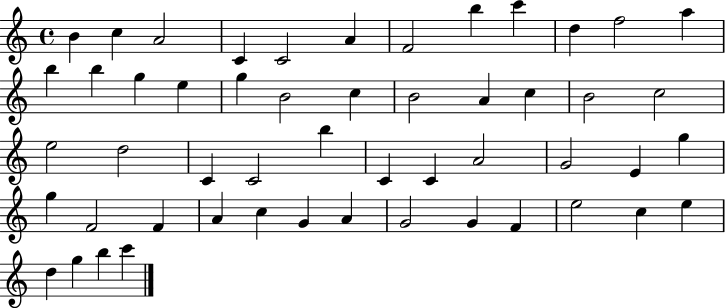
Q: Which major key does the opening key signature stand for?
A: C major